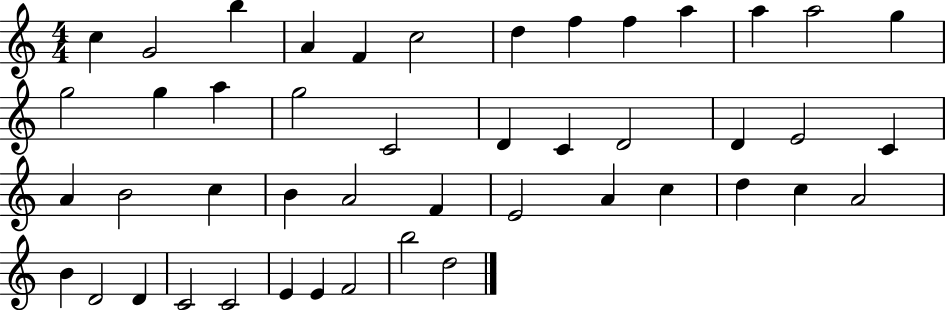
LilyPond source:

{
  \clef treble
  \numericTimeSignature
  \time 4/4
  \key c \major
  c''4 g'2 b''4 | a'4 f'4 c''2 | d''4 f''4 f''4 a''4 | a''4 a''2 g''4 | \break g''2 g''4 a''4 | g''2 c'2 | d'4 c'4 d'2 | d'4 e'2 c'4 | \break a'4 b'2 c''4 | b'4 a'2 f'4 | e'2 a'4 c''4 | d''4 c''4 a'2 | \break b'4 d'2 d'4 | c'2 c'2 | e'4 e'4 f'2 | b''2 d''2 | \break \bar "|."
}